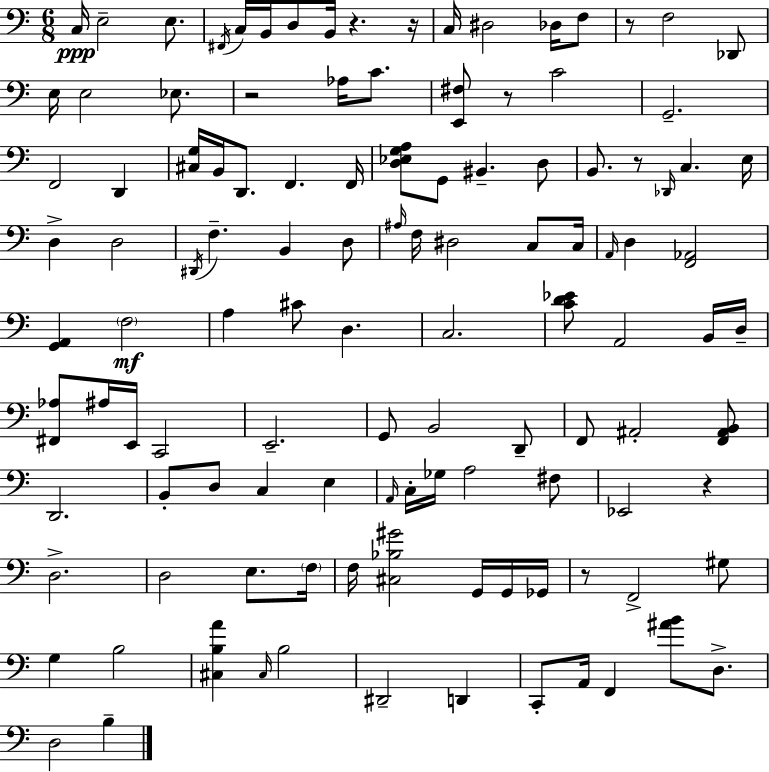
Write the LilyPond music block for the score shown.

{
  \clef bass
  \numericTimeSignature
  \time 6/8
  \key a \minor
  c16\ppp e2-- e8. | \acciaccatura { fis,16 } c16 b,16 d8 b,16 r4. r16 | c16 dis2 des16 f8 | r8 f2 des,8 | \break e16 e2 ees8. | r2 aes16 c'8. | <e, fis>8 r8 c'2 | g,2.-- | \break f,2 d,4 | <cis g>16 b,16 d,8. f,4. f,16 | <d ees g a>8 g,8 bis,4.-- d8 | b,8. r8 \grace { des,16 } c4. e16 | \break d4-> d2 | \acciaccatura { dis,16 } f4.-- b,4 d8 | \grace { ais16 } f16 dis2 c8 c16 | \grace { a,16 } d4 <f, aes,>2 | \break <g, a,>4 \parenthesize f2\mf | a4 cis'8 d4. | c2. | <c' d' ees'>8 a,2 b,16 d16-- | \break <fis, aes>8 ais16 e,16 c,2 | e,2.-- | g,8 b,2 d,8-- | f,8 ais,2-. <f, ais, b,>8 | \break d,2. | b,8-. d8 c4 e4 | \grace { a,16 } c16-. ges16 a2 fis8 | ees,2 r4 | \break d2.-> | d2 e8. \parenthesize f16 | f16 <cis bes gis'>2 g,16 g,16 ges,16 | r8 f,2-> gis8 | \break g4 b2 | <cis b a'>4 \grace { cis16 } b2 | dis,2-- d,4 | c,8-. a,16 f,4 <ais' b'>8 d8.-> | \break d2 b4-- | \bar "|."
}